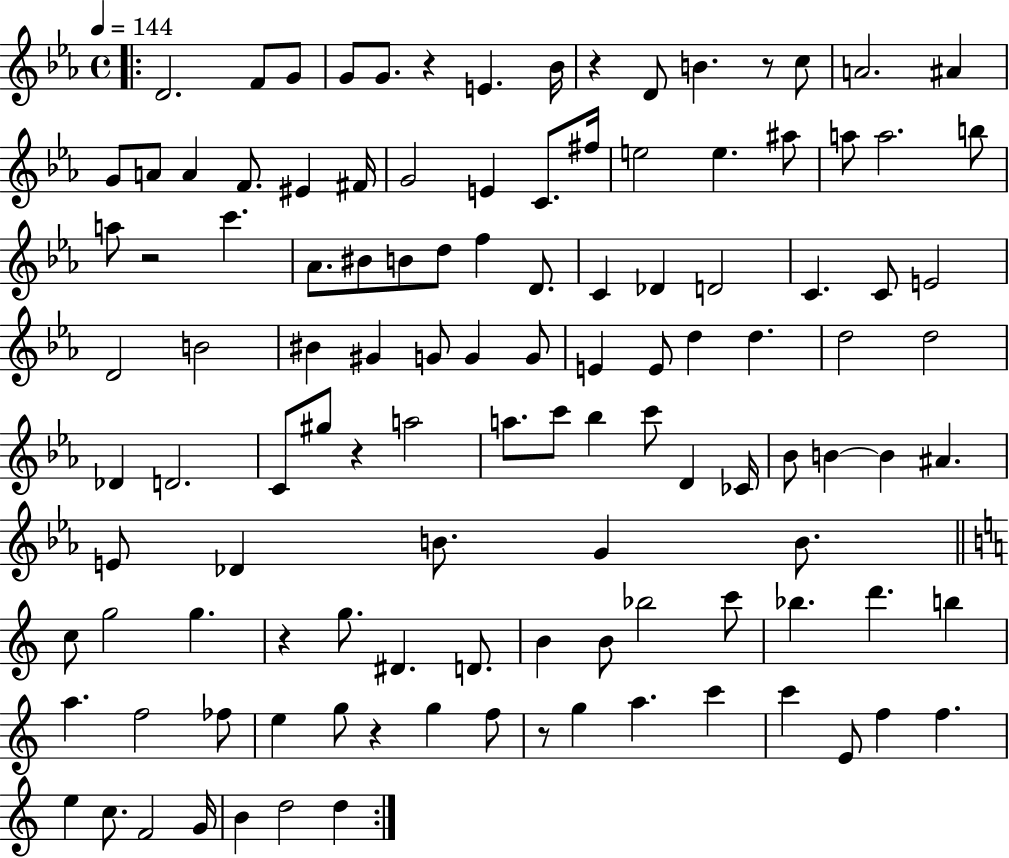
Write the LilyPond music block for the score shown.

{
  \clef treble
  \time 4/4
  \defaultTimeSignature
  \key ees \major
  \tempo 4 = 144
  \repeat volta 2 { \bar ".|:" d'2. f'8 g'8 | g'8 g'8. r4 e'4. bes'16 | r4 d'8 b'4. r8 c''8 | a'2. ais'4 | \break g'8 a'8 a'4 f'8. eis'4 fis'16 | g'2 e'4 c'8. fis''16 | e''2 e''4. ais''8 | a''8 a''2. b''8 | \break a''8 r2 c'''4. | aes'8. bis'8 b'8 d''8 f''4 d'8. | c'4 des'4 d'2 | c'4. c'8 e'2 | \break d'2 b'2 | bis'4 gis'4 g'8 g'4 g'8 | e'4 e'8 d''4 d''4. | d''2 d''2 | \break des'4 d'2. | c'8 gis''8 r4 a''2 | a''8. c'''8 bes''4 c'''8 d'4 ces'16 | bes'8 b'4~ b'4 ais'4. | \break e'8 des'4 b'8. g'4 b'8. | \bar "||" \break \key c \major c''8 g''2 g''4. | r4 g''8. dis'4. d'8. | b'4 b'8 bes''2 c'''8 | bes''4. d'''4. b''4 | \break a''4. f''2 fes''8 | e''4 g''8 r4 g''4 f''8 | r8 g''4 a''4. c'''4 | c'''4 e'8 f''4 f''4. | \break e''4 c''8. f'2 g'16 | b'4 d''2 d''4 | }
}